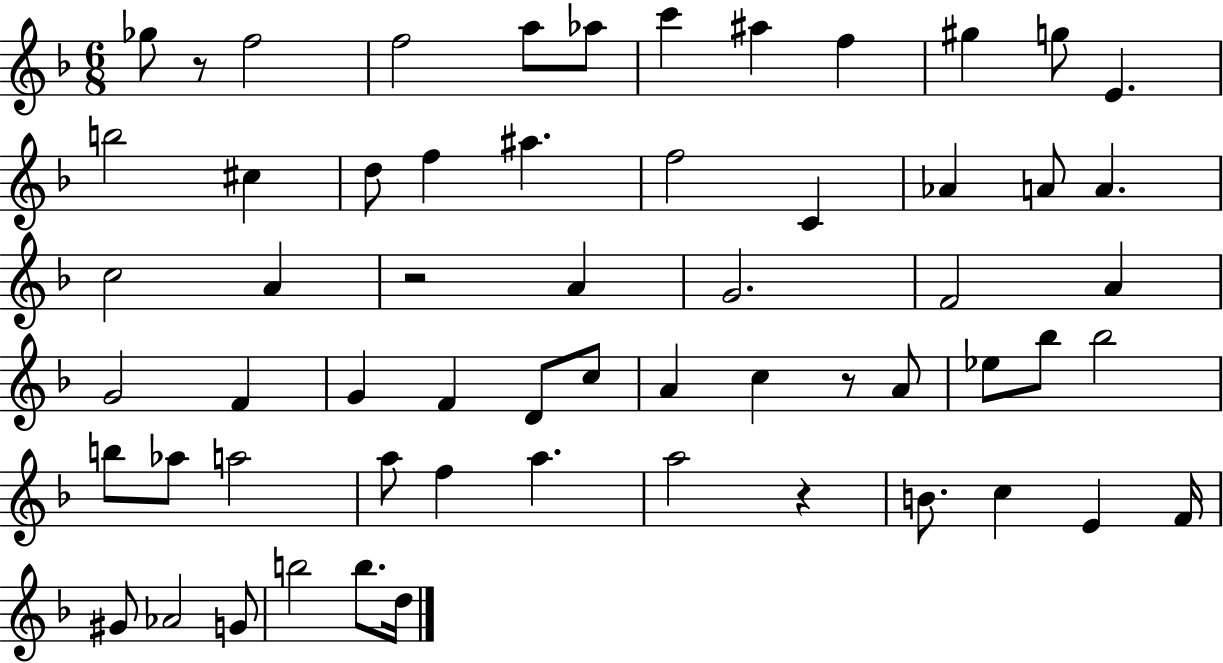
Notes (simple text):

Gb5/e R/e F5/h F5/h A5/e Ab5/e C6/q A#5/q F5/q G#5/q G5/e E4/q. B5/h C#5/q D5/e F5/q A#5/q. F5/h C4/q Ab4/q A4/e A4/q. C5/h A4/q R/h A4/q G4/h. F4/h A4/q G4/h F4/q G4/q F4/q D4/e C5/e A4/q C5/q R/e A4/e Eb5/e Bb5/e Bb5/h B5/e Ab5/e A5/h A5/e F5/q A5/q. A5/h R/q B4/e. C5/q E4/q F4/s G#4/e Ab4/h G4/e B5/h B5/e. D5/s